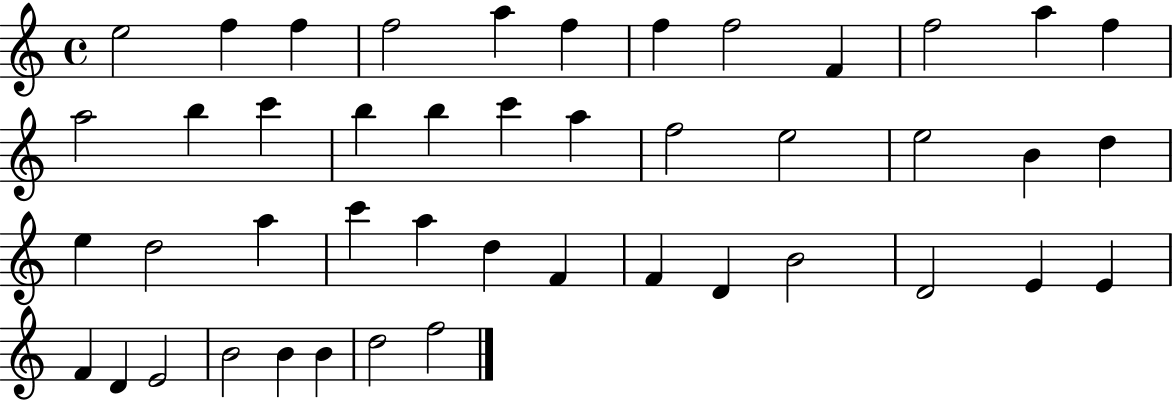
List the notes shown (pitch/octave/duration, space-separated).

E5/h F5/q F5/q F5/h A5/q F5/q F5/q F5/h F4/q F5/h A5/q F5/q A5/h B5/q C6/q B5/q B5/q C6/q A5/q F5/h E5/h E5/h B4/q D5/q E5/q D5/h A5/q C6/q A5/q D5/q F4/q F4/q D4/q B4/h D4/h E4/q E4/q F4/q D4/q E4/h B4/h B4/q B4/q D5/h F5/h